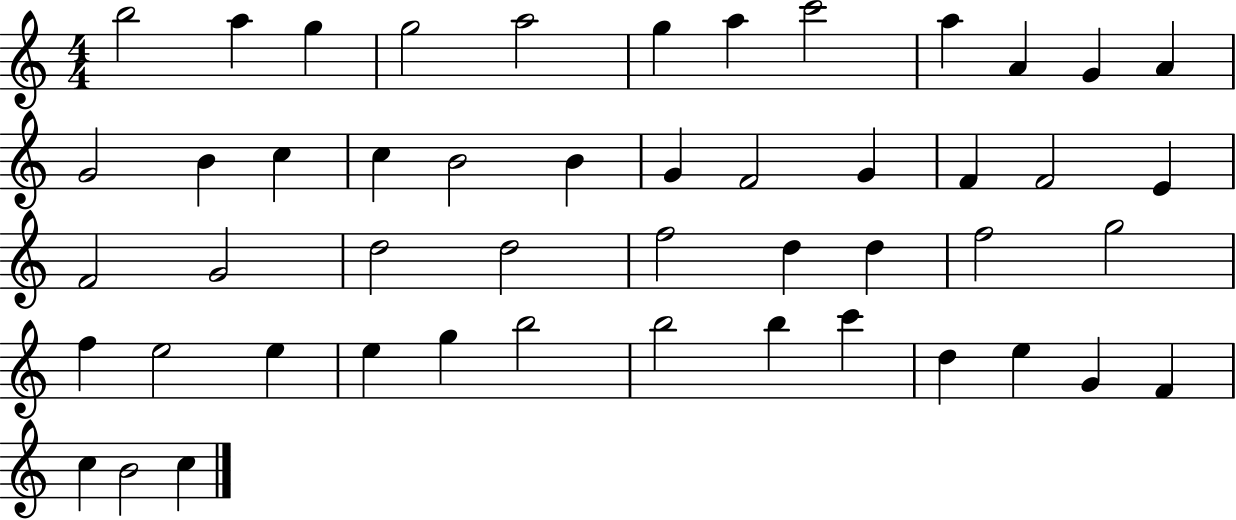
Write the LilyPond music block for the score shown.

{
  \clef treble
  \numericTimeSignature
  \time 4/4
  \key c \major
  b''2 a''4 g''4 | g''2 a''2 | g''4 a''4 c'''2 | a''4 a'4 g'4 a'4 | \break g'2 b'4 c''4 | c''4 b'2 b'4 | g'4 f'2 g'4 | f'4 f'2 e'4 | \break f'2 g'2 | d''2 d''2 | f''2 d''4 d''4 | f''2 g''2 | \break f''4 e''2 e''4 | e''4 g''4 b''2 | b''2 b''4 c'''4 | d''4 e''4 g'4 f'4 | \break c''4 b'2 c''4 | \bar "|."
}